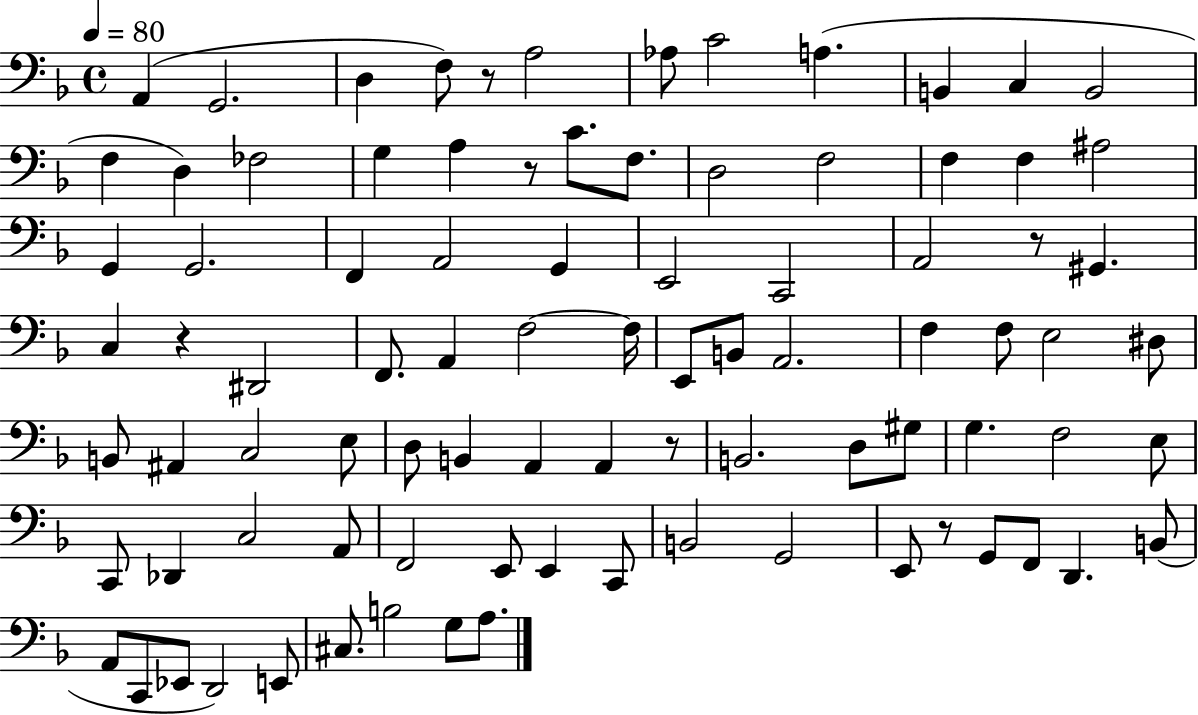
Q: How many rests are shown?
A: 6